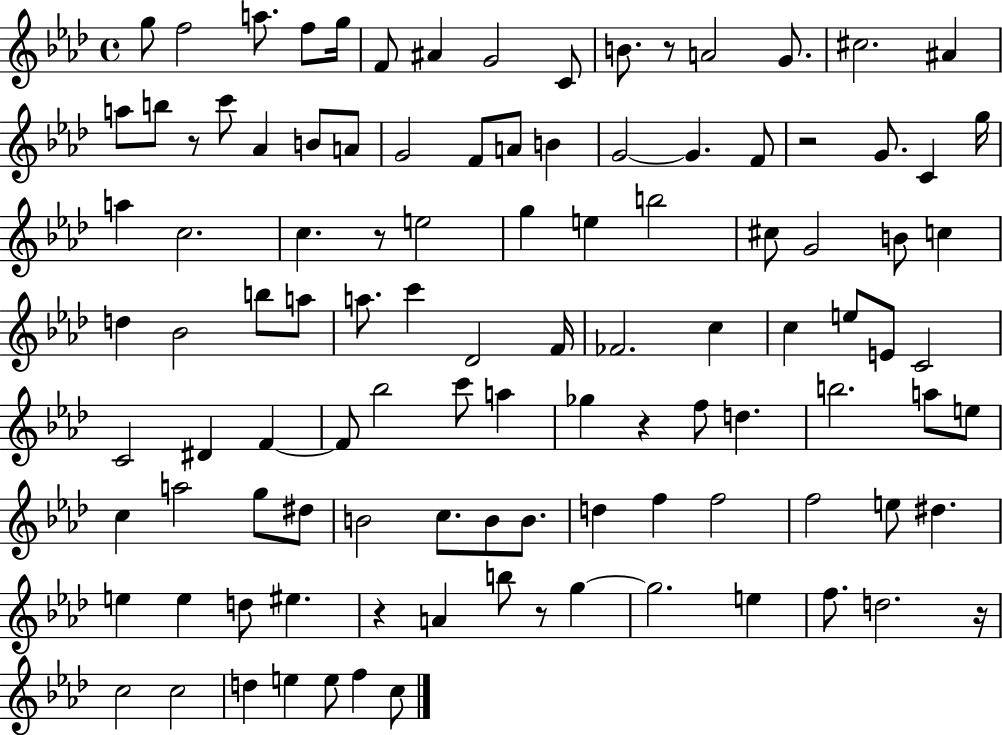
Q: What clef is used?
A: treble